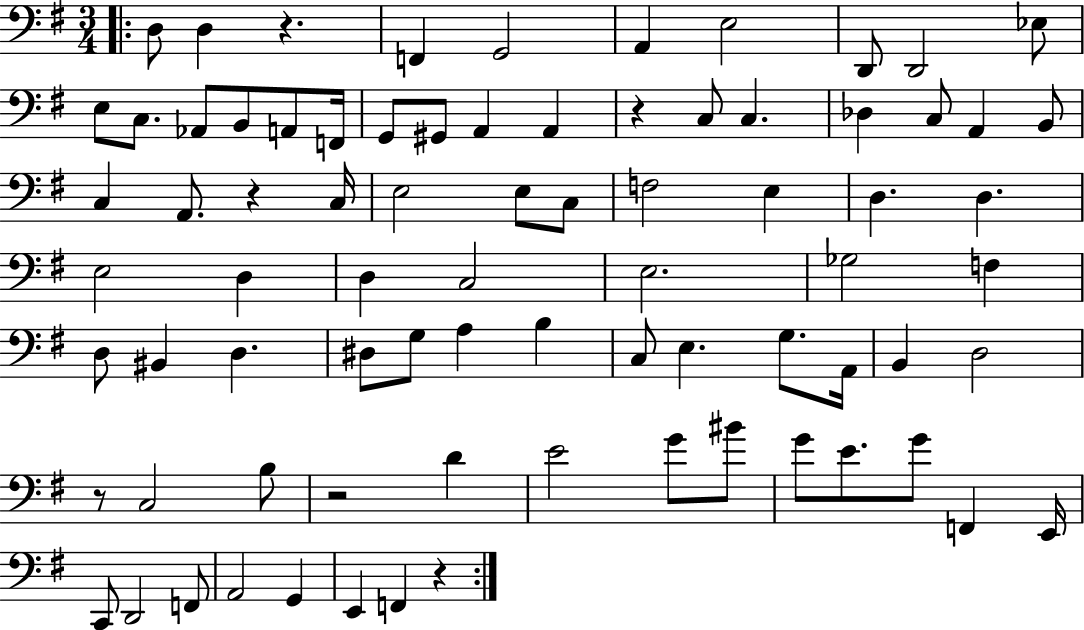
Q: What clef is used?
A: bass